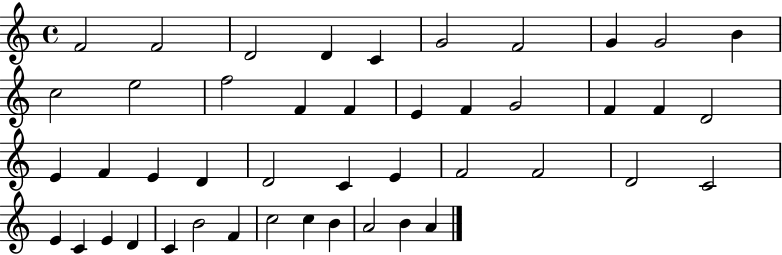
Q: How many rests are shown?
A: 0